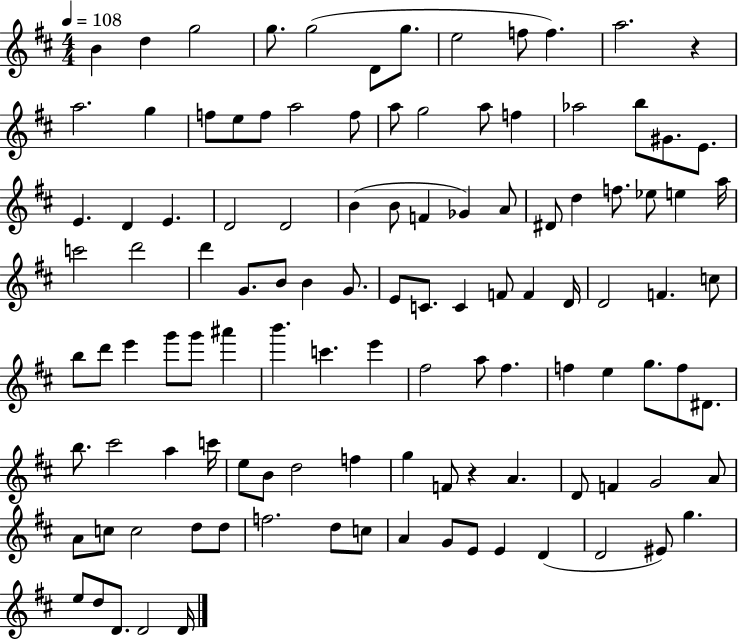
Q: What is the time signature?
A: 4/4